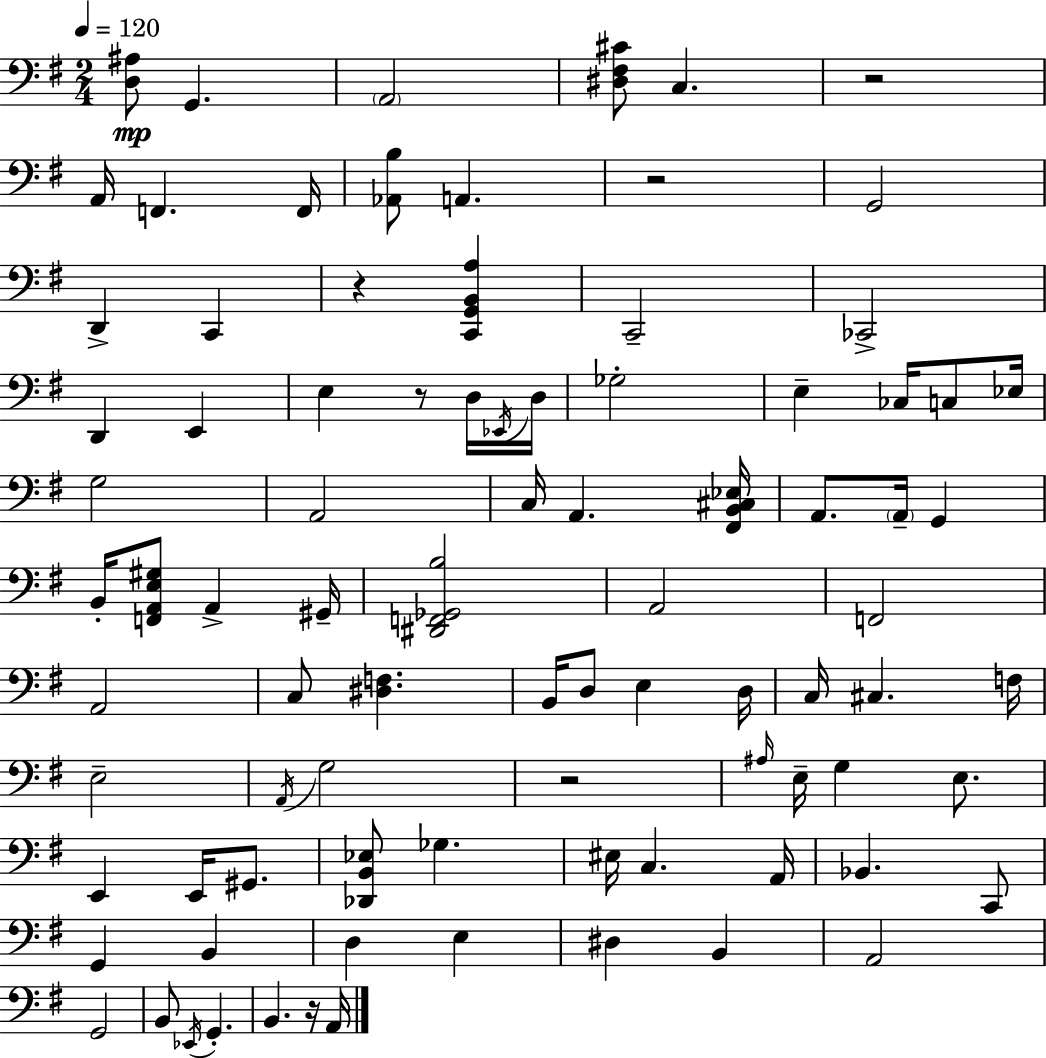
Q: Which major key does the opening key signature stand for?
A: G major